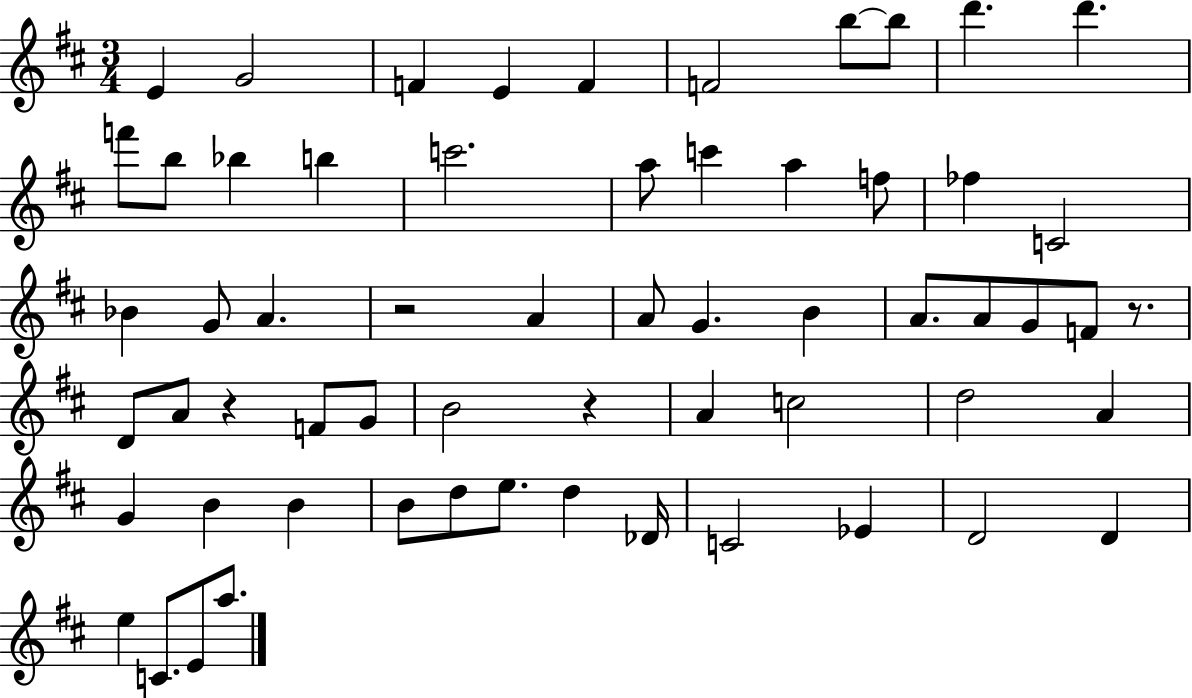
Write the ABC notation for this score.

X:1
T:
M:3/4
L:1/8
K:D
E2 G4 | =F2 E2 =F2 | =F4 b- b | d'3 d'3 |
=f' b _b2 =b2 | =c'6 | a =c'2 a2 =f | _f2 =C4 |
_B2 G A3 | z4 A2 | A G3 B2 | A3/2 A G =F z3/2 |
D A z2 =F G | B4 z2 | A2 =c4 | d4 A2 |
G2 B2 B2 | B d e3/2 d2 _D/2 | =C4 _E2 | D4 D2 |
e2 =C3/2 E a3/2 |]